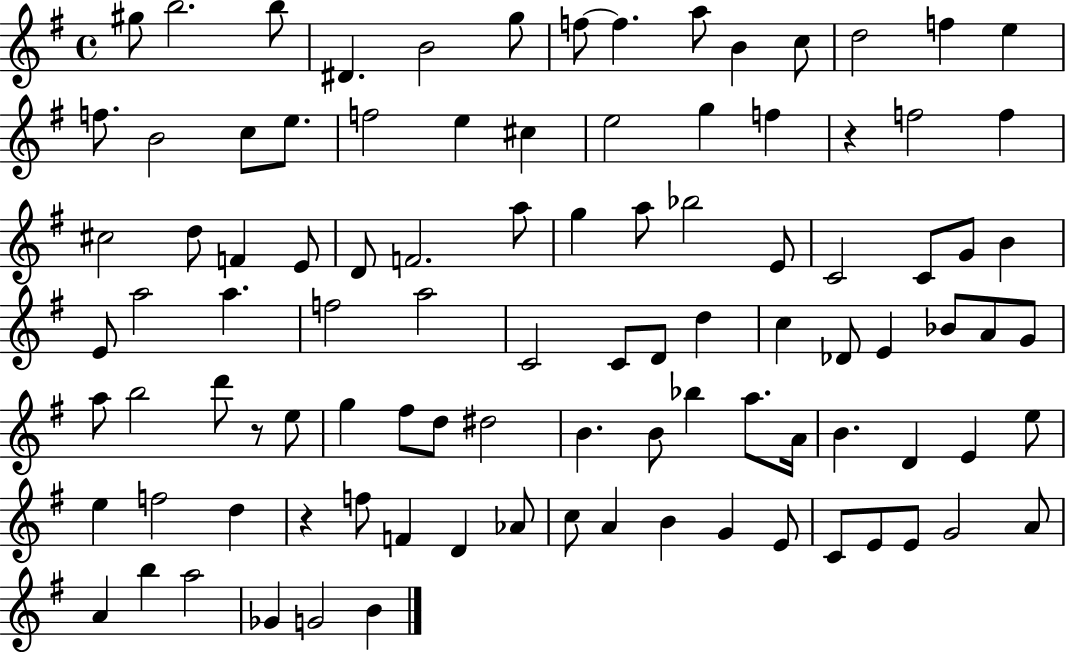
X:1
T:
M:C
L:1/8
K:G
^g b6 b | ^D3 B4 g | =f- =f3 a B2 c | d4 =f2 e2 |
=f3/2 B4 c e3/2 | =f4 e2 ^c2 | e4 g2 =f2 | z2 =f4 =f2 |
^c4 d =F2 E | D =F6 a | g2 a _b4 E | C4 C G B2 |
E a4 a3 | =f4 a4 | C4 C D d2 | c2 _D E2 _B A G |
a b4 d' z e | g2 f d ^d4 | B3 B _b2 a3/2 A/2 | B3 D2 E2 e |
e2 =f4 d2 | z2 =f =F2 D2 _A | c A2 B2 G2 E | C E E G4 A |
A2 b2 a4 | _G2 =G4 B2 |]